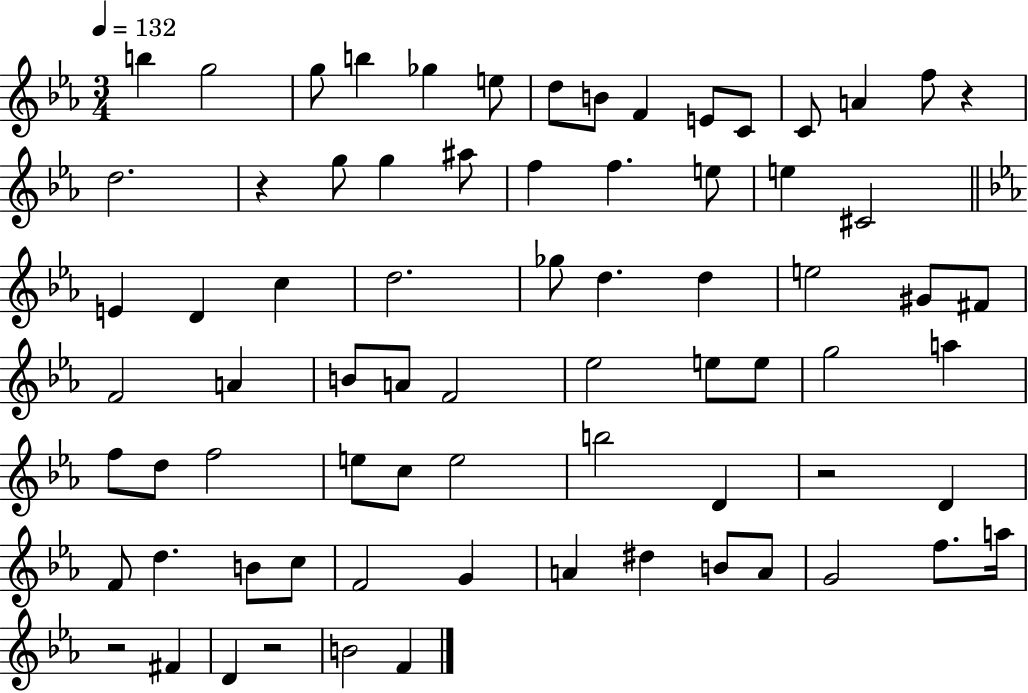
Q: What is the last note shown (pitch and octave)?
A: F4